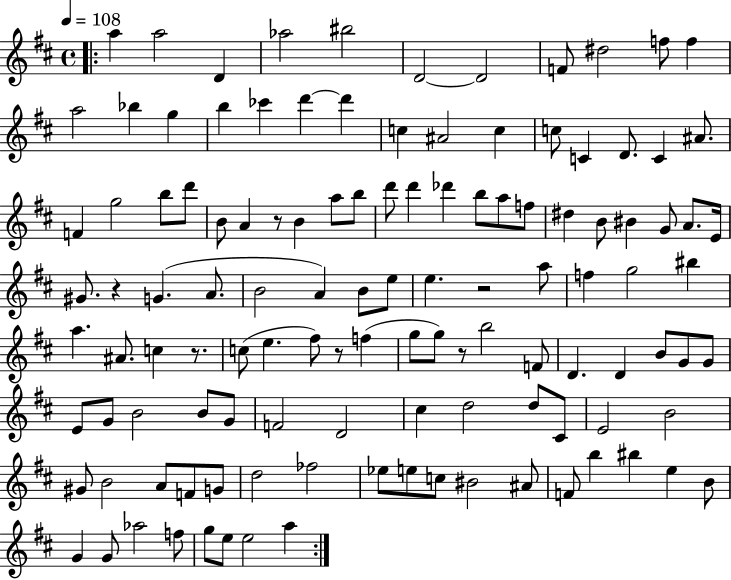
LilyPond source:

{
  \clef treble
  \time 4/4
  \defaultTimeSignature
  \key d \major
  \tempo 4 = 108
  \repeat volta 2 { \bar ".|:" a''4 a''2 d'4 | aes''2 bis''2 | d'2~ d'2 | f'8 dis''2 f''8 f''4 | \break a''2 bes''4 g''4 | b''4 ces'''4 d'''4~ d'''4 | c''4 ais'2 c''4 | c''8 c'4 d'8. c'4 ais'8. | \break f'4 g''2 b''8 d'''8 | b'8 a'4 r8 b'4 a''8 b''8 | d'''8 d'''4 des'''4 b''8 a''8 f''8 | dis''4 b'8 bis'4 g'8 a'8. e'16 | \break gis'8. r4 g'4.( a'8. | b'2 a'4) b'8 e''8 | e''4. r2 a''8 | f''4 g''2 bis''4 | \break a''4. ais'8. c''4 r8. | c''8( e''4. fis''8) r8 f''4( | g''8 g''8) r8 b''2 f'8 | d'4. d'4 b'8 g'8 g'8 | \break e'8 g'8 b'2 b'8 g'8 | f'2 d'2 | cis''4 d''2 d''8 cis'8 | e'2 b'2 | \break gis'8 b'2 a'8 f'8 g'8 | d''2 fes''2 | ees''8 e''8 c''8 bis'2 ais'8 | f'8 b''4 bis''4 e''4 b'8 | \break g'4 g'8 aes''2 f''8 | g''8 e''8 e''2 a''4 | }
}